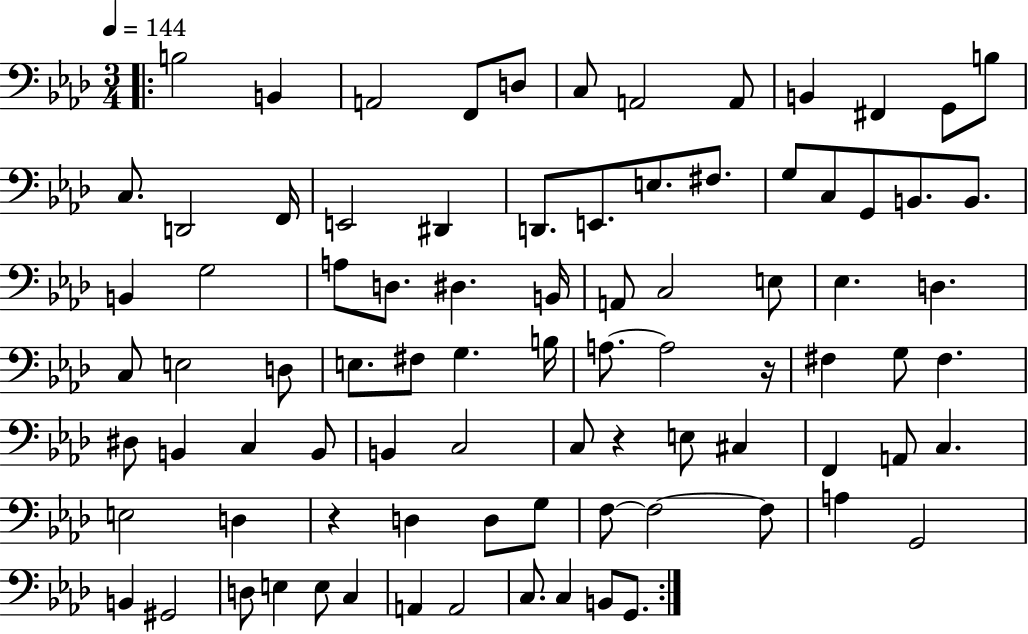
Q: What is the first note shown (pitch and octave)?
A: B3